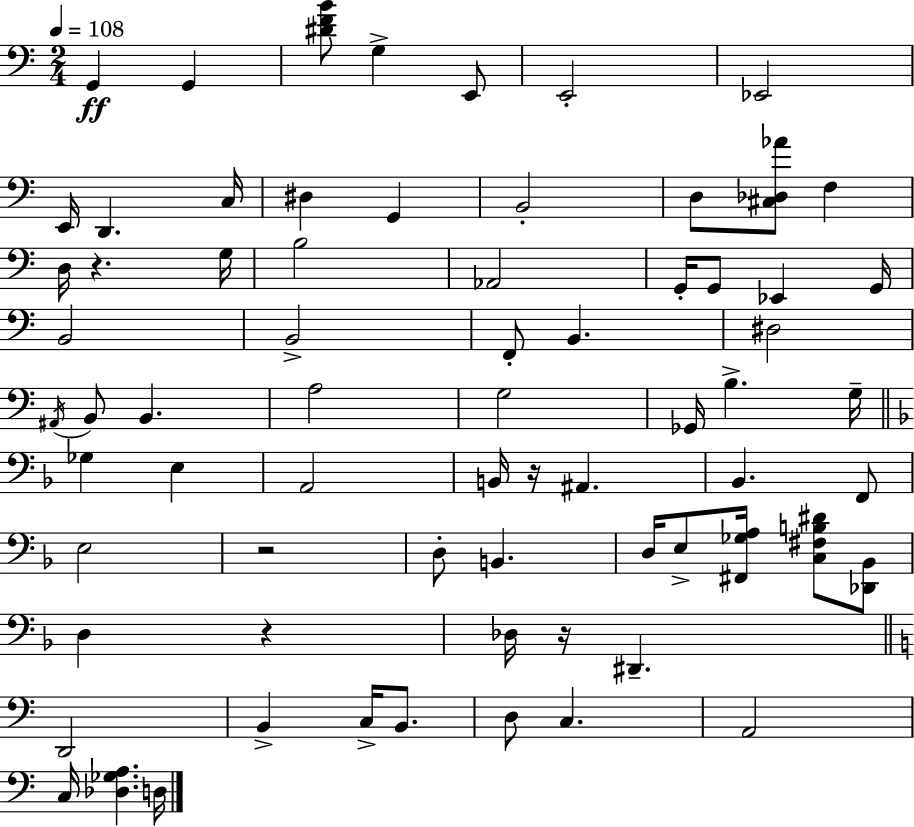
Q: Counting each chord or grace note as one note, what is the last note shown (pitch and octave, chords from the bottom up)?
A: D3